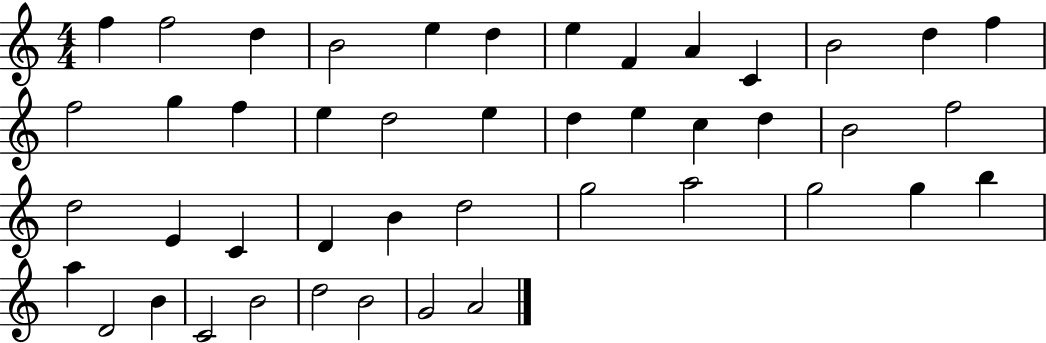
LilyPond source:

{
  \clef treble
  \numericTimeSignature
  \time 4/4
  \key c \major
  f''4 f''2 d''4 | b'2 e''4 d''4 | e''4 f'4 a'4 c'4 | b'2 d''4 f''4 | \break f''2 g''4 f''4 | e''4 d''2 e''4 | d''4 e''4 c''4 d''4 | b'2 f''2 | \break d''2 e'4 c'4 | d'4 b'4 d''2 | g''2 a''2 | g''2 g''4 b''4 | \break a''4 d'2 b'4 | c'2 b'2 | d''2 b'2 | g'2 a'2 | \break \bar "|."
}